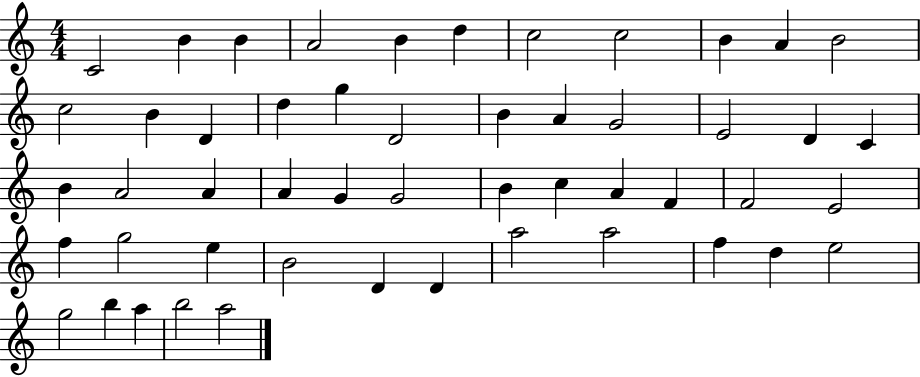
C4/h B4/q B4/q A4/h B4/q D5/q C5/h C5/h B4/q A4/q B4/h C5/h B4/q D4/q D5/q G5/q D4/h B4/q A4/q G4/h E4/h D4/q C4/q B4/q A4/h A4/q A4/q G4/q G4/h B4/q C5/q A4/q F4/q F4/h E4/h F5/q G5/h E5/q B4/h D4/q D4/q A5/h A5/h F5/q D5/q E5/h G5/h B5/q A5/q B5/h A5/h